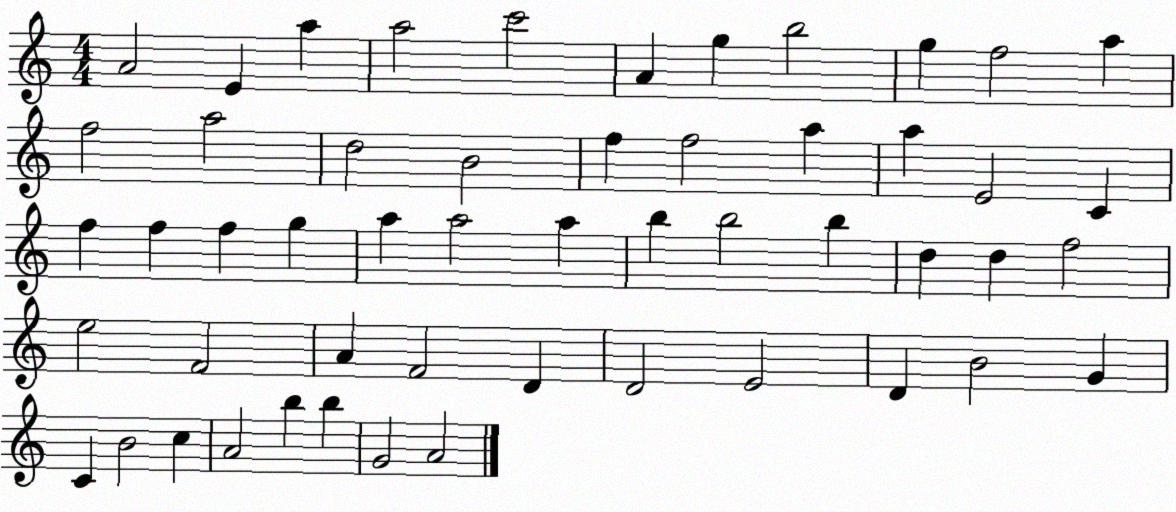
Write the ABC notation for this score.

X:1
T:
M:4/4
L:1/8
K:C
A4 E2 a2 | a4 c'4 | A2 g2 b4 | g2 f4 a2 |
f4 a4 | d4 B4 | f2 f4 a2 | a2 E4 C2 |
f2 f2 f2 g2 | a2 a4 a2 | b2 b4 b2 | d2 d2 f4 |
e4 F4 | A2 F4 D2 | D4 E4 | D2 B4 G2 |
C2 B4 c2 | A4 b2 b2 | G4 A4 |]